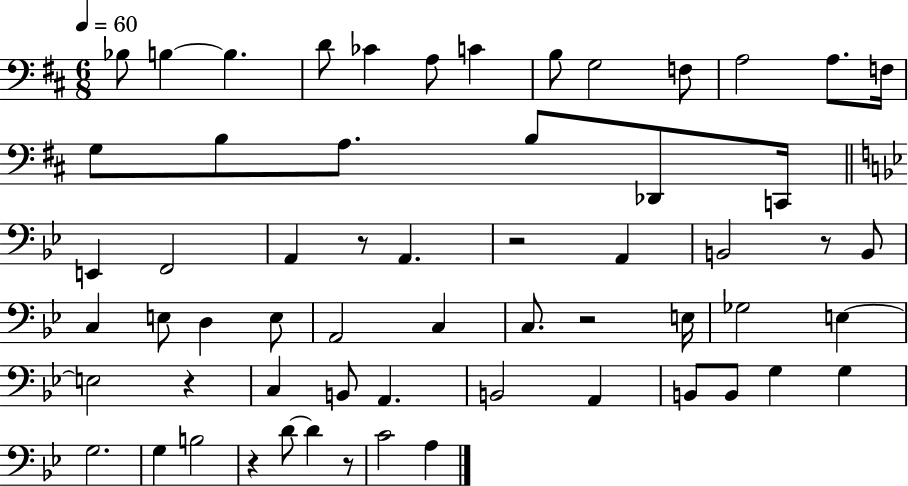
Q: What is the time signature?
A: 6/8